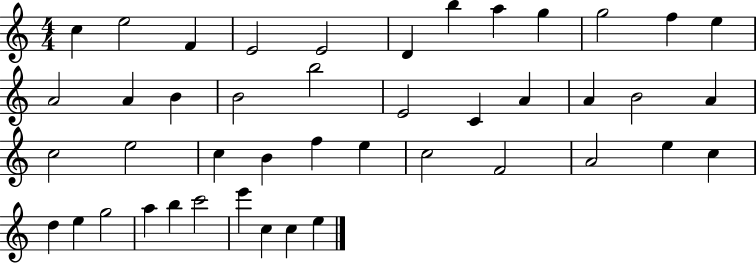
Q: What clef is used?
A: treble